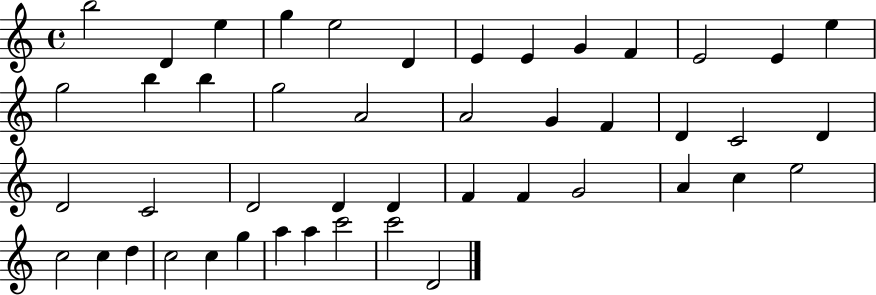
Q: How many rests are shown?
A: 0